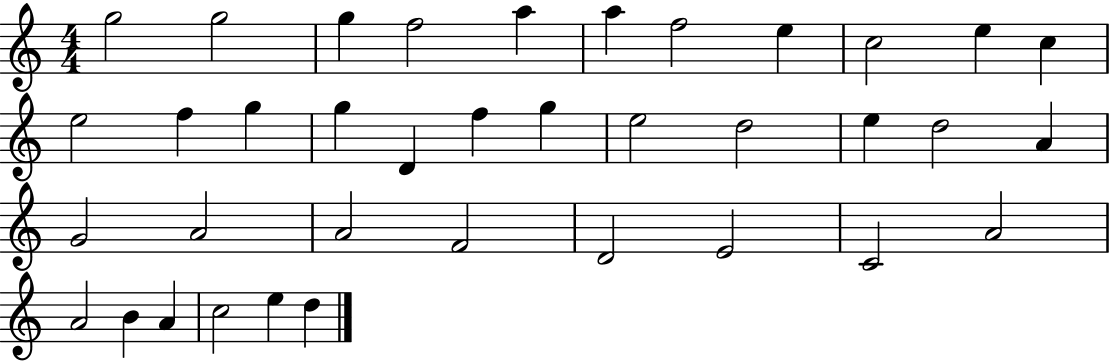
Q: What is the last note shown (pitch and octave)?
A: D5